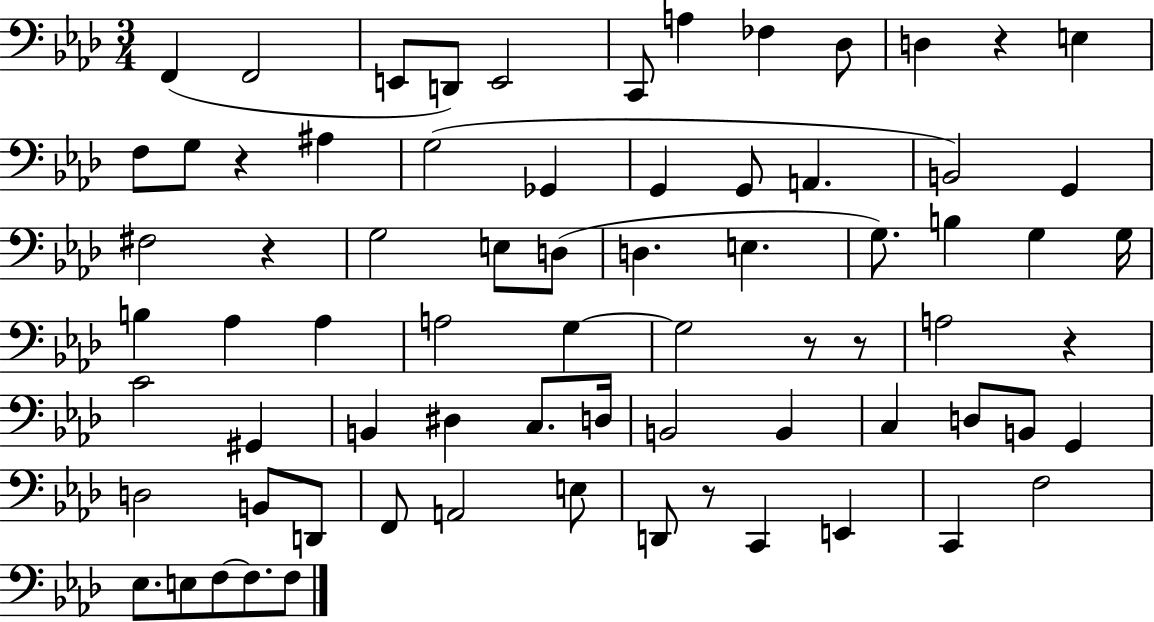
F2/q F2/h E2/e D2/e E2/h C2/e A3/q Fb3/q Db3/e D3/q R/q E3/q F3/e G3/e R/q A#3/q G3/h Gb2/q G2/q G2/e A2/q. B2/h G2/q F#3/h R/q G3/h E3/e D3/e D3/q. E3/q. G3/e. B3/q G3/q G3/s B3/q Ab3/q Ab3/q A3/h G3/q G3/h R/e R/e A3/h R/q C4/h G#2/q B2/q D#3/q C3/e. D3/s B2/h B2/q C3/q D3/e B2/e G2/q D3/h B2/e D2/e F2/e A2/h E3/e D2/e R/e C2/q E2/q C2/q F3/h Eb3/e. E3/e F3/e F3/e. F3/e